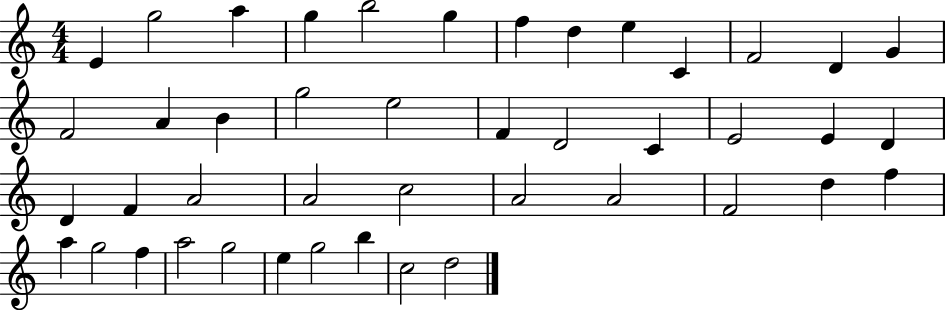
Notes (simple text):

E4/q G5/h A5/q G5/q B5/h G5/q F5/q D5/q E5/q C4/q F4/h D4/q G4/q F4/h A4/q B4/q G5/h E5/h F4/q D4/h C4/q E4/h E4/q D4/q D4/q F4/q A4/h A4/h C5/h A4/h A4/h F4/h D5/q F5/q A5/q G5/h F5/q A5/h G5/h E5/q G5/h B5/q C5/h D5/h